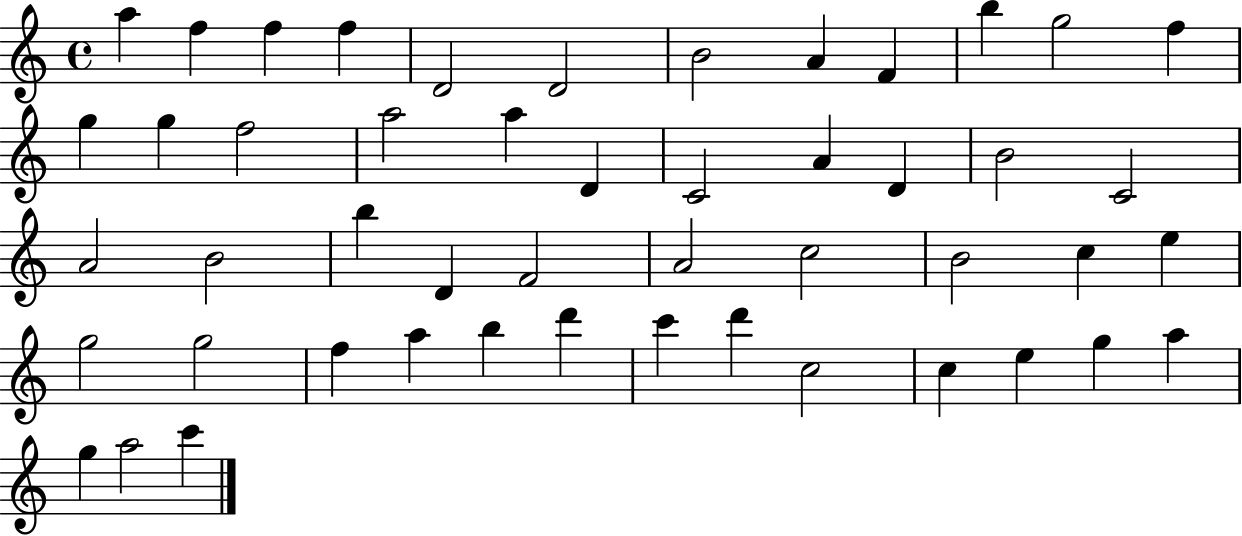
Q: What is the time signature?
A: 4/4